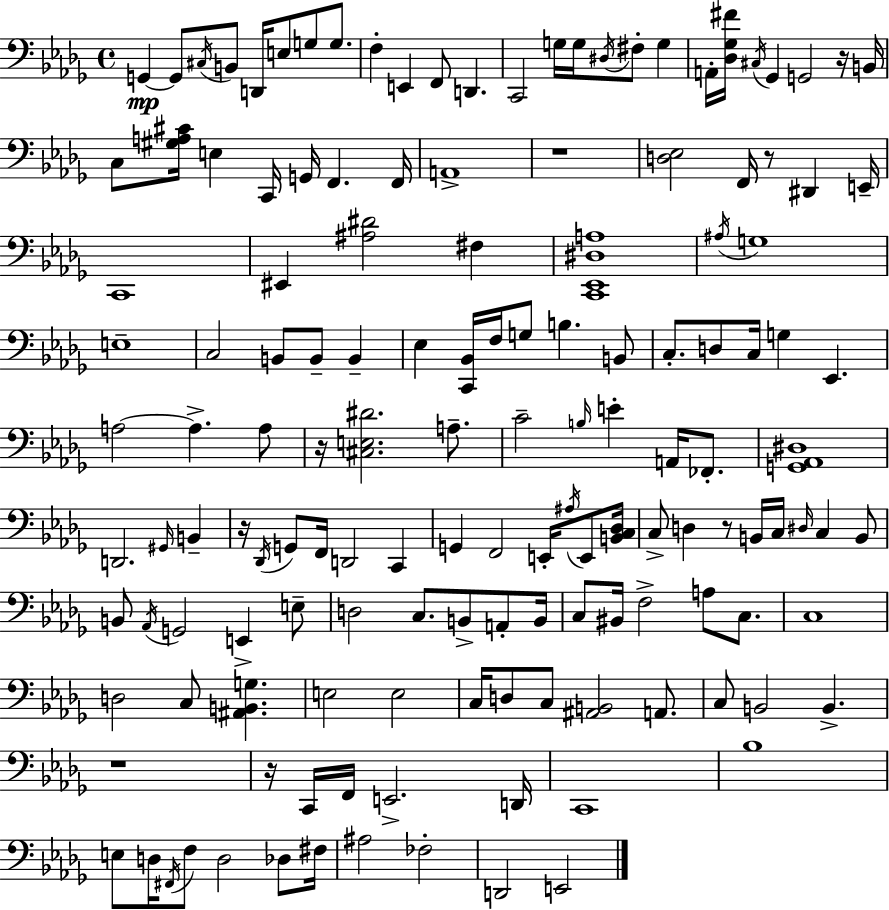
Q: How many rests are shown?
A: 8